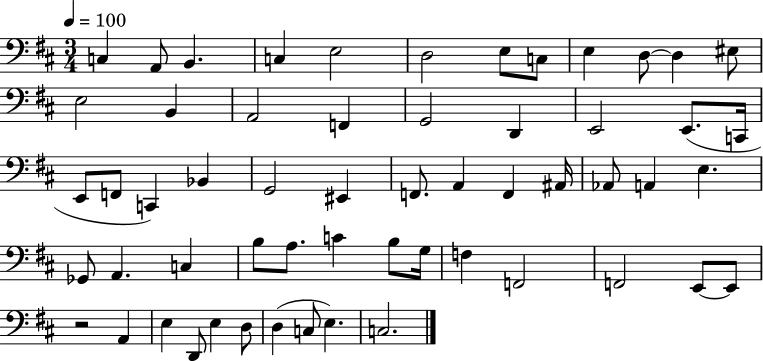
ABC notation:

X:1
T:
M:3/4
L:1/8
Q:1/4=100
K:D clef=bass
=C,2 A,, B,,3 | =C,2 E,4 | D,4 E, =C, | E,2 D,- D,2 ^E, |
E,4 B,,2 | A,,4 =F,,2 | G,,4 D,,2 | E,,4 (E,,3/2 =C,,/2 |
E,, =F,, =C,,2) _B,,2 | G,,4 ^E,,2 | =F,,3/2 A,,2 =F,,2 ^A,,/2 | _A,, =A,,2 E,3 |
_G,, A,,3 =C,2 | B, A,3/2 =C2 B, G,/2 | =F,2 =F,,4 | =F,,4 E,,- E,, |
z4 A,,2 | E,2 D,, E,2 D, | (D,2 =C, E,3) | =C,6 |]